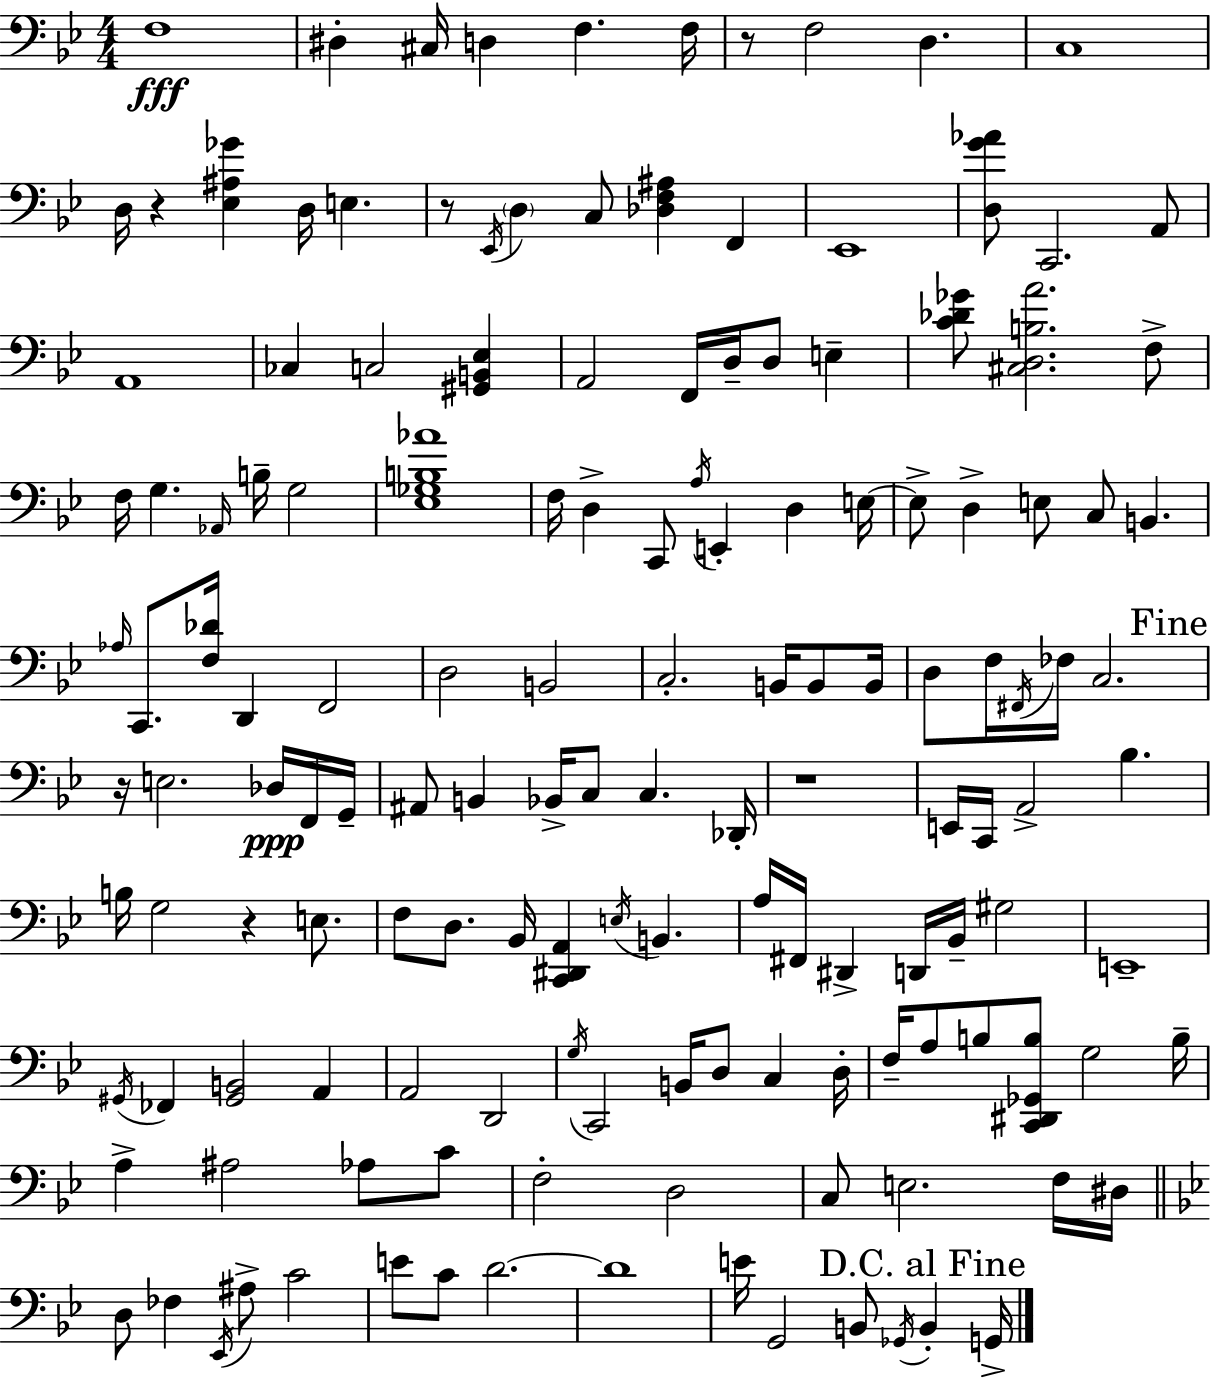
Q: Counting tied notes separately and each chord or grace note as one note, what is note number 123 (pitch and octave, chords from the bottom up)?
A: C3